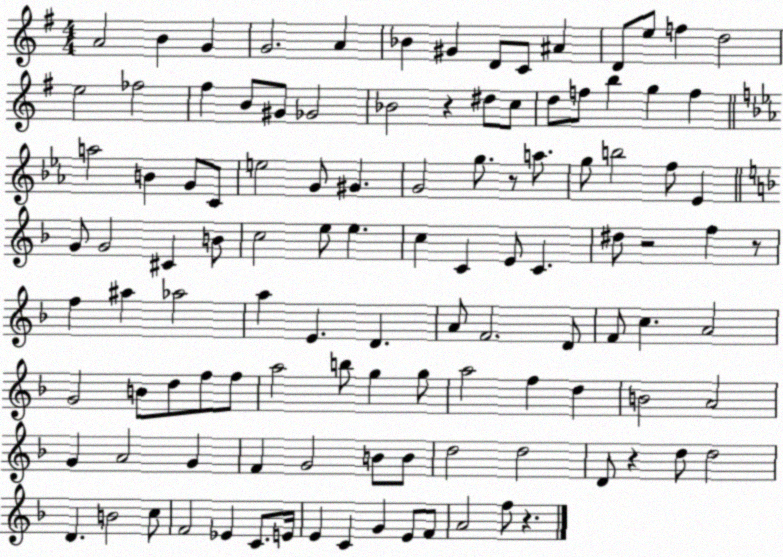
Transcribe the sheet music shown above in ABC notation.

X:1
T:
M:4/4
L:1/8
K:G
A4 B2 G2 | G6 A2 | _B2 ^G2 D C ^A2 | D e =f2 d4 |
e4 _f4 | f2 B ^G _G4 | _B4 z2 ^d c | d =f b2 g2 =f2 ||
K:Cm
=a4 =B2 G C | =e4 G ^G3 | G4 g3/2 z =a3/2 | g =b4 f E2 ||
K:F
G G4 ^C2 =B | c4 e e3 | c2 C2 E C3 | ^d z4 f2 z |
f2 ^a2 _a4 | a2 E3 D3 | A F6 D | F c3 A4 |
G4 =B d f f | a4 =b g2 g | a4 f2 d2 | =B4 A4 |
G2 A4 G2 | F2 G4 =B =B | d4 d4 | D z2 d d4 |
D3 =B4 c | F4 _E2 C3/2 =E/2 | E2 C2 G2 E F | A4 f z3 |]